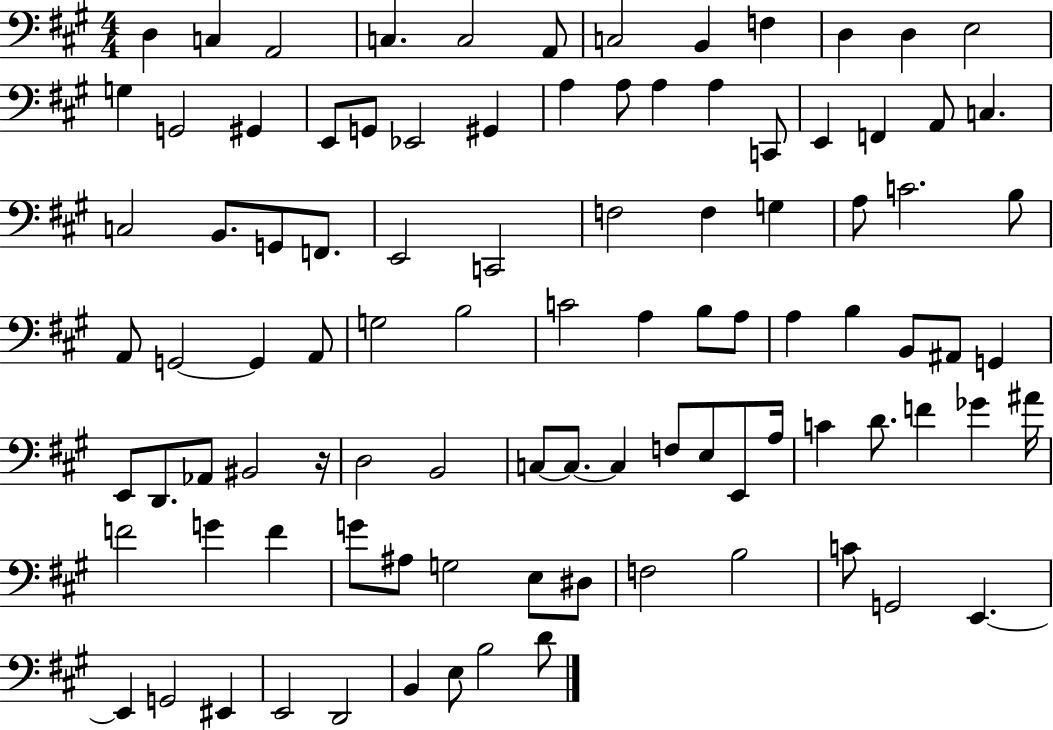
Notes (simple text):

D3/q C3/q A2/h C3/q. C3/h A2/e C3/h B2/q F3/q D3/q D3/q E3/h G3/q G2/h G#2/q E2/e G2/e Eb2/h G#2/q A3/q A3/e A3/q A3/q C2/e E2/q F2/q A2/e C3/q. C3/h B2/e. G2/e F2/e. E2/h C2/h F3/h F3/q G3/q A3/e C4/h. B3/e A2/e G2/h G2/q A2/e G3/h B3/h C4/h A3/q B3/e A3/e A3/q B3/q B2/e A#2/e G2/q E2/e D2/e. Ab2/e B#2/h R/s D3/h B2/h C3/e C3/e. C3/q F3/e E3/e E2/e A3/s C4/q D4/e. F4/q Gb4/q A#4/s F4/h G4/q F4/q G4/e A#3/e G3/h E3/e D#3/e F3/h B3/h C4/e G2/h E2/q. E2/q G2/h E#2/q E2/h D2/h B2/q E3/e B3/h D4/e